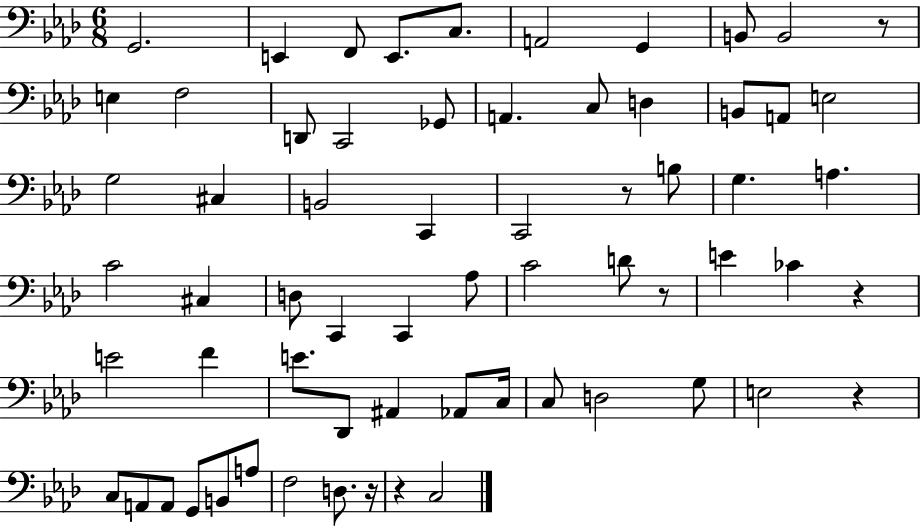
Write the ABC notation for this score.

X:1
T:
M:6/8
L:1/8
K:Ab clef=bass
G,,6 | =E,,2 F,, =E,,3/2 C,3/2 | =A,,4 G,,2 | =B,, =B,,4 z |
=E,2 F,4 | =D,, C,,4 _G,, | =A,,3 C, =D,2 | =B,, =A,, =E,4 |
G,4 ^C,2 | =B,,4 C,,2 | C,,4 z =B, | G,3 =A,3 |
C4 ^C,2 | =D, C,,2 C,,2 A, | C4 =D z | =E2 _C2 z2 |
=E4 F2 | =E3/2 D,, ^A,,2 _A,, C,/2 | C, =D,4 G, | =E,4 z2 |
C, =A,, =A,, G,, =B,, =A, | F,4 =D,3/2 z/2 | z2 C,4 |]